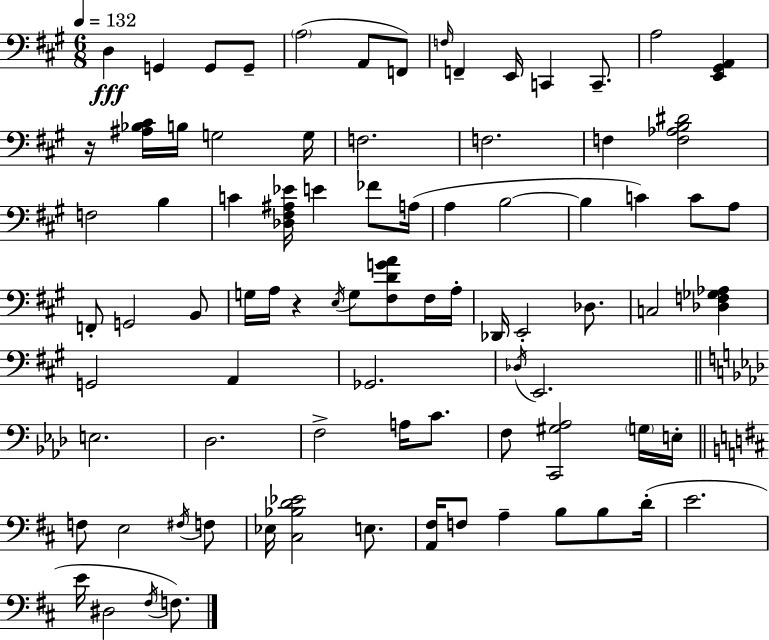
D3/q G2/q G2/e G2/e A3/h A2/e F2/e {F3/s} F2/q E2/s C2/q C2/e. A3/h [E2,G#2,A2]/q R/s [A#3,Bb3,C#4]/s B3/s G3/h G3/s F3/h. F3/h. F3/q [F3,Ab3,B3,D#4]/h F3/h B3/q C4/q [Db3,F#3,A#3,Eb4]/s E4/q Fb4/e A3/s A3/q B3/h B3/q C4/q C4/e A3/e F2/e G2/h B2/e G3/s A3/s R/q {E3/s} G3/e [F#3,D4,G4,A4]/e F#3/s A3/s Db2/s E2/h Db3/e. C3/h [Db3,F3,Gb3,Ab3]/q G2/h A2/q Gb2/h. {Db3/s} E2/h. E3/h. Db3/h. F3/h A3/s C4/e. F3/e [C2,G#3,Ab3]/h G3/s E3/s F3/e E3/h {F#3/s} F3/e Eb3/s [C#3,Bb3,D4,Eb4]/h E3/e. [A2,F#3]/s F3/e A3/q B3/e B3/e D4/s E4/h. E4/s D#3/h {F#3/s} F3/e.